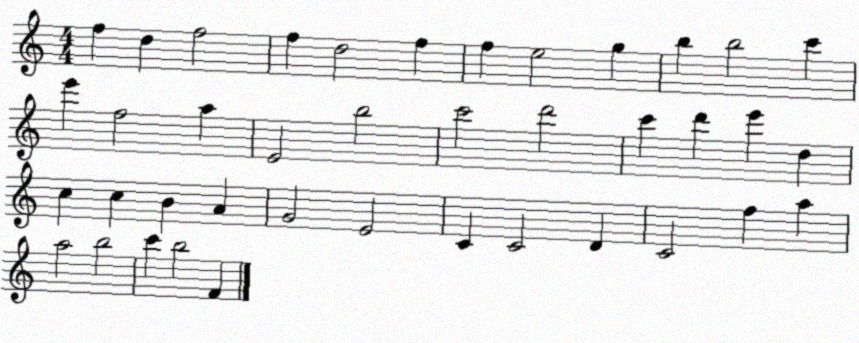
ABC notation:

X:1
T:
M:4/4
L:1/8
K:C
f2 d2 f4 | f2 d4 f2 | f2 e4 g2 | b2 b4 c'2 |
e'2 f4 a2 | E4 b4 | c'4 d'4 | c'2 d'2 e'2 d2 |
c2 c2 B2 A2 | G4 E4 | C2 C4 D2 | C4 f2 a2 |
a4 b4 | c'2 b4 F2 |]